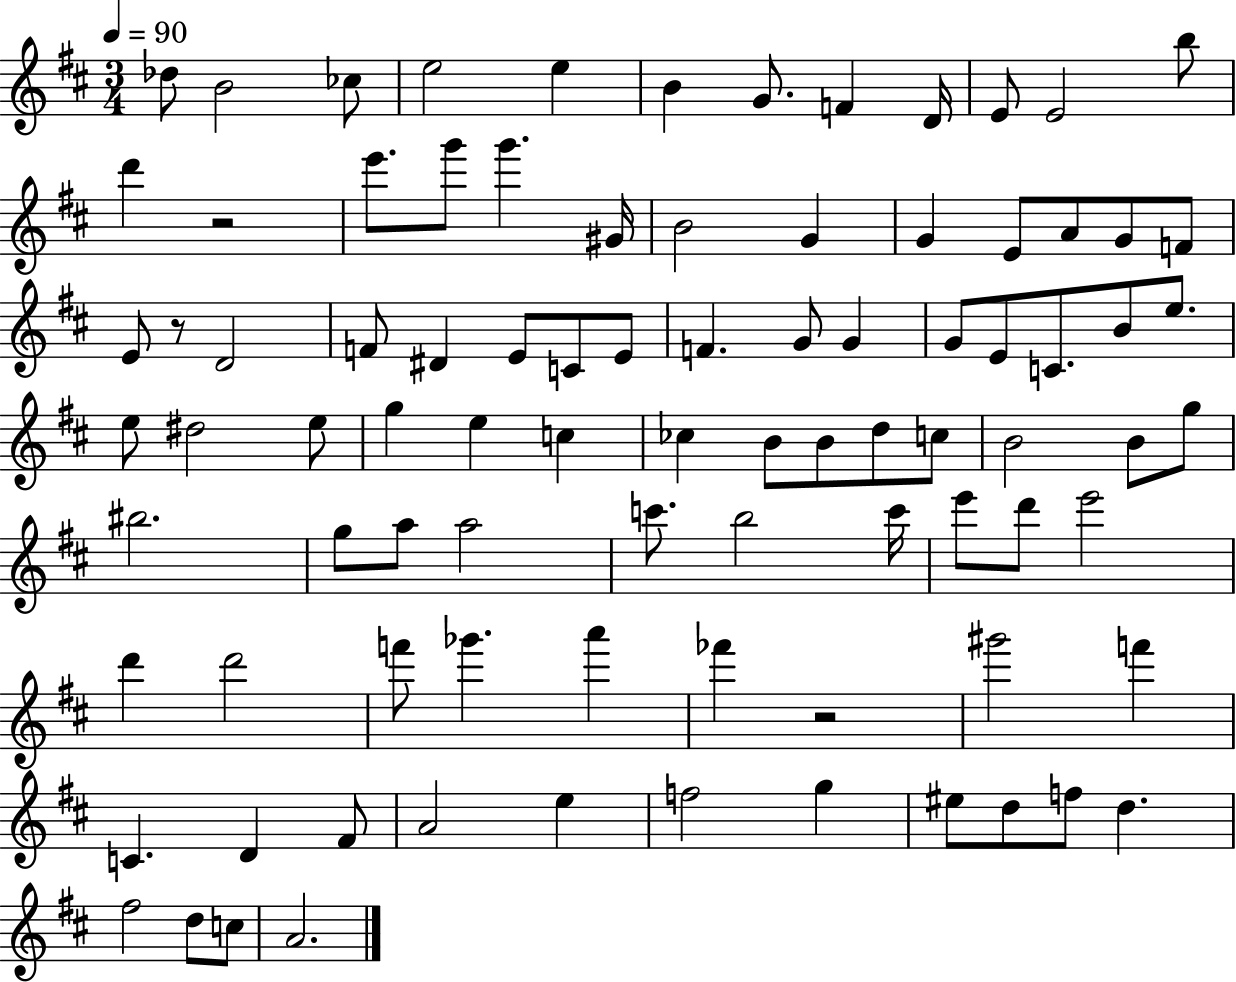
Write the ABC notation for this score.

X:1
T:
M:3/4
L:1/8
Q:1/4=90
K:D
_d B4 _c | e4 e2 | B2 G3/2 =F2 D/2 | E E4 b |
d'2 z4 | e'3/2 g' g'3 ^G/2 | B4 G2 | G2 E A G =F |
E z D4 | =F ^D2 E =C E | =F3 G G2 | G E =C3/2 B e3/2 |
e ^d4 e | g2 e2 =c2 | _c2 B B d =c | B4 B g |
^b6 | g a a4 | =c'3/2 b4 =c'/2 | e' d' e'4 |
d'2 d'4 | =f' _g'3 a'2 | _f'2 z4 | ^g'4 =f'2 |
=C3 D2 F | A4 e2 | =f4 g2 | ^e d =f d3 |
f4 d =c | A6 |]